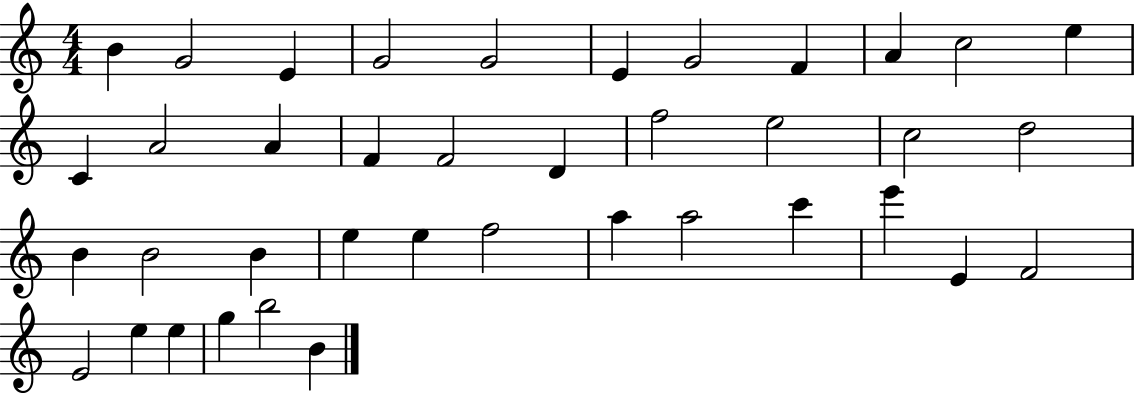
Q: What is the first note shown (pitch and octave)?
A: B4